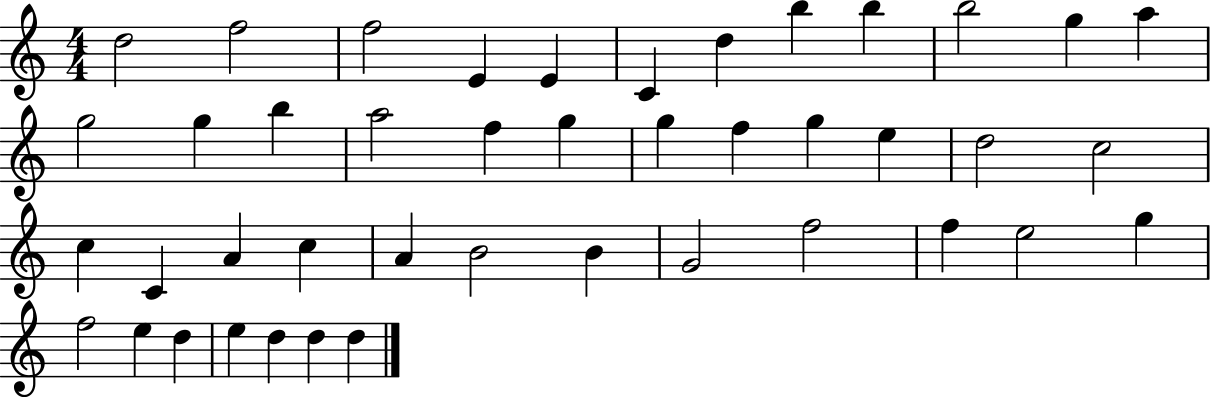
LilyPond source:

{
  \clef treble
  \numericTimeSignature
  \time 4/4
  \key c \major
  d''2 f''2 | f''2 e'4 e'4 | c'4 d''4 b''4 b''4 | b''2 g''4 a''4 | \break g''2 g''4 b''4 | a''2 f''4 g''4 | g''4 f''4 g''4 e''4 | d''2 c''2 | \break c''4 c'4 a'4 c''4 | a'4 b'2 b'4 | g'2 f''2 | f''4 e''2 g''4 | \break f''2 e''4 d''4 | e''4 d''4 d''4 d''4 | \bar "|."
}